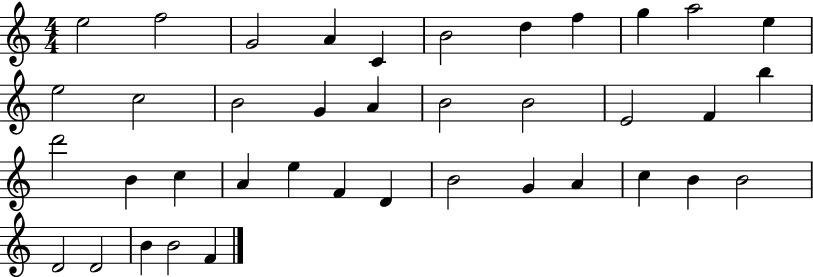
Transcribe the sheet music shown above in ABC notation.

X:1
T:
M:4/4
L:1/8
K:C
e4 f4 | G4 A2 C2 | B4 d2 f2 | g2 a4 e2 |
e4 c4 | B4 G2 A2 | B4 B4 | E4 F2 b2 |
d'4 B2 c2 | A2 e2 F2 D2 | B4 G2 A2 | c2 B2 B4 |
D4 D4 | B2 B4 F2 |]